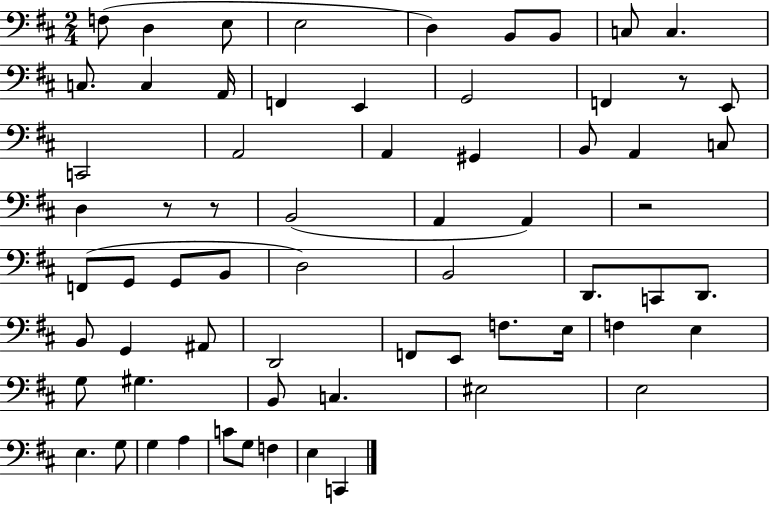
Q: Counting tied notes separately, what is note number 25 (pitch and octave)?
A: D3